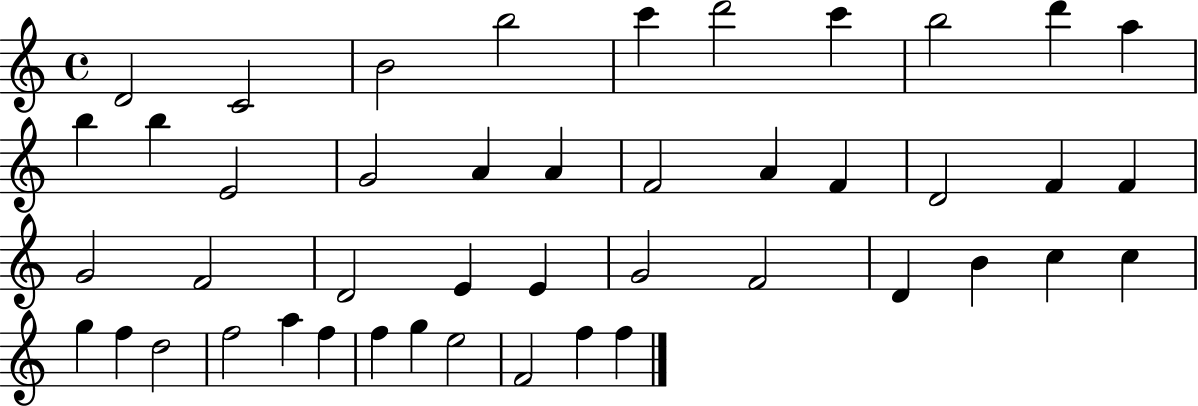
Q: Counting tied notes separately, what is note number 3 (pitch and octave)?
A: B4